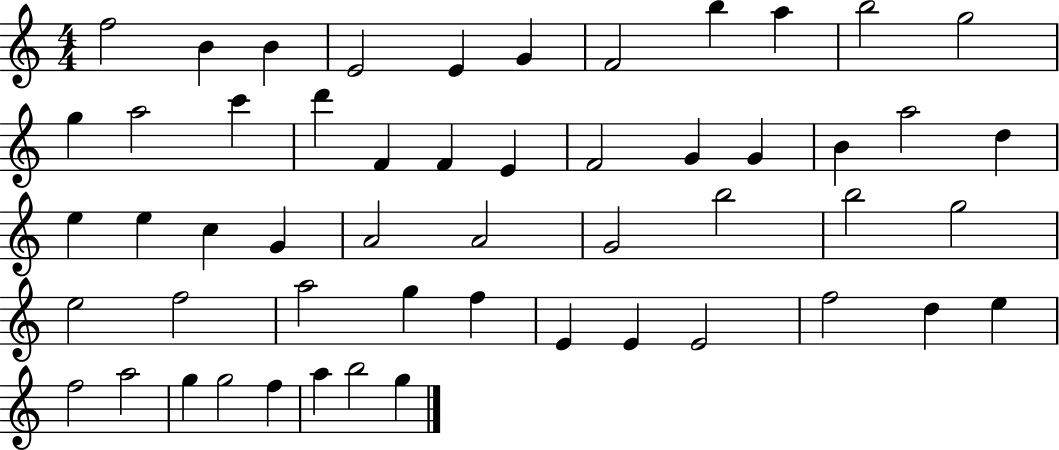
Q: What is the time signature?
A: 4/4